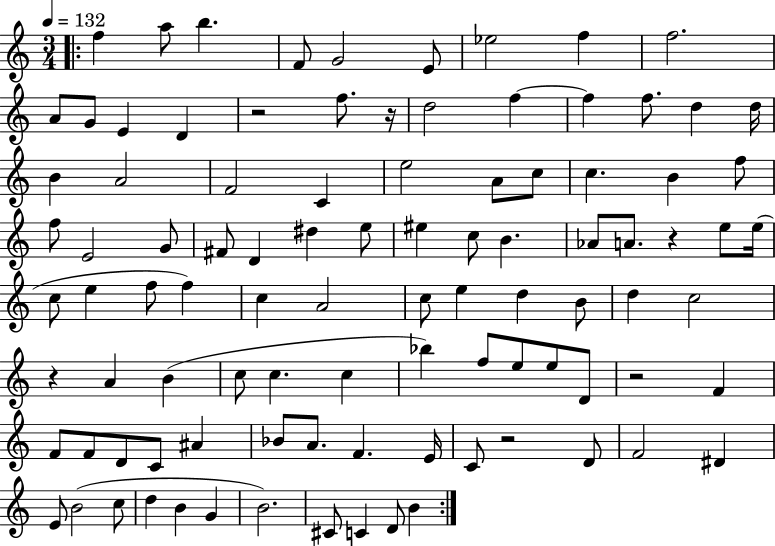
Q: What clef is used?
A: treble